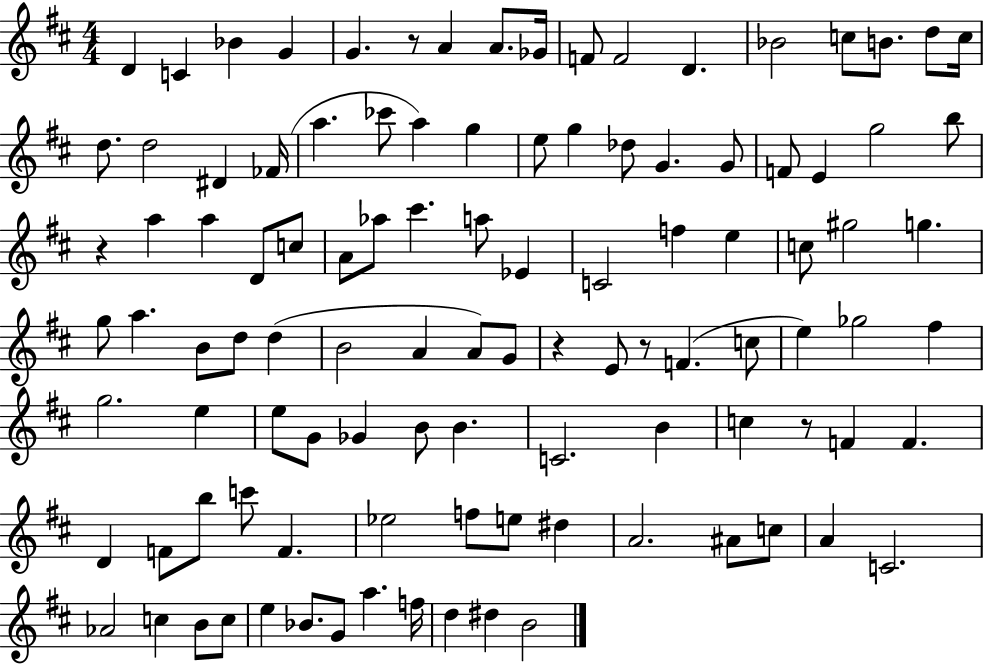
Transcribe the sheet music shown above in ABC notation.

X:1
T:
M:4/4
L:1/8
K:D
D2 =C2 _B2 G2 | G3 z A2 A3/2 _G/2 | =F =F4 D3 | _B4 =c =B3/2 d =c/2 |
d3/2 d4 ^D2 (_F/2 | a3 _c' a2) g2 | e g2 _d G3 G | =F E2 g4 b |
z2 a2 a2 D =c | A _a c'3 =a _E2 | =C4 =f2 e2 | =c ^g4 =g3 |
g a3 B d (d2 | B4 A2 A) G | z2 E z (=F3 =c | e2) _g4 f2 |
g6 e2 | e G _G2 B B3 | =C6 B2 | =c2 z =F2 =F3 |
D2 =F b =c' =F3 | _e4 =f =e ^d2 | A6 ^A =c | A2 =C6 |
_A4 =c2 B =c | e2 _B3/2 G a3 =f/2 | d2 ^d2 B4 |]